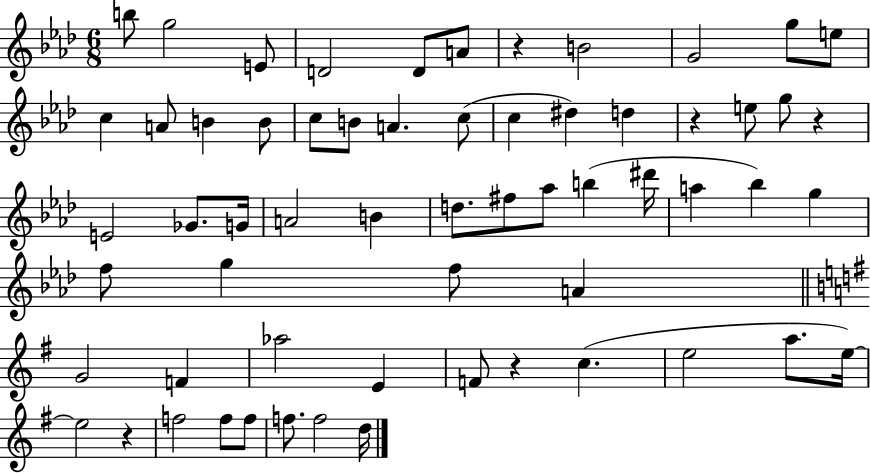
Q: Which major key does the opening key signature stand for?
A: Ab major